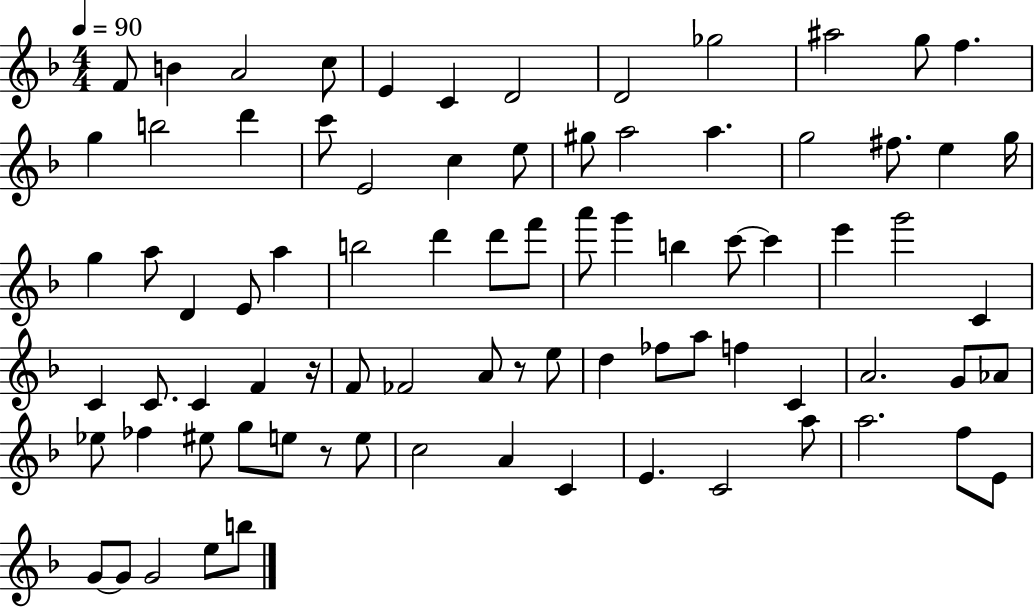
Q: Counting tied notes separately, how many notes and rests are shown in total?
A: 82